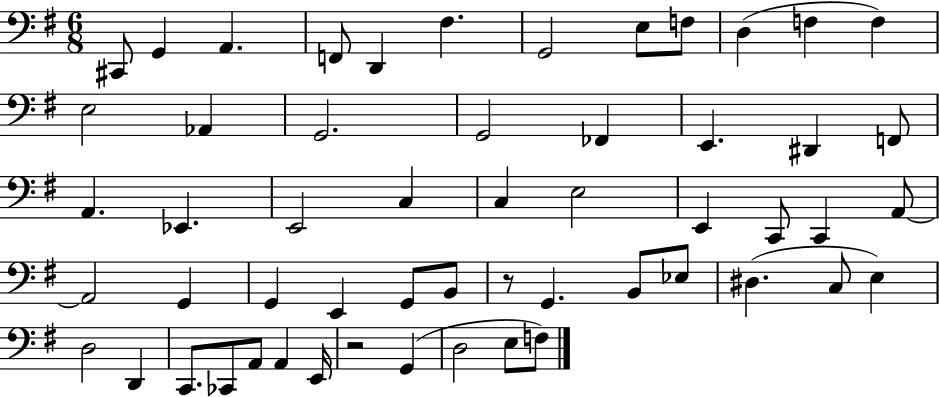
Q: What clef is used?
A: bass